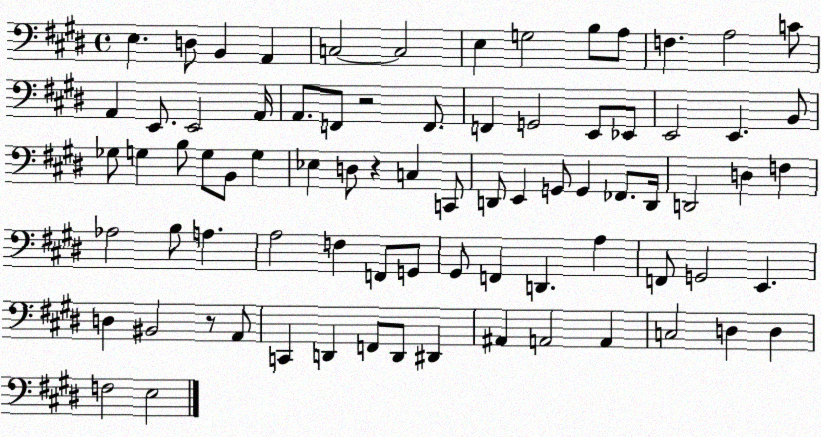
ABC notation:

X:1
T:
M:C
L:1/8
K:E clef=bass
E,3 =D, B,,2 A,,2 | =C,4- =C,4 | E,2 =G,4 B, A, | =F,3 A,4 =C |
A,,2 E,,3/2 E,,4 A,,/2 | A,,3/2 =F,, z4 =F,,3/2 | =F,,2 =G,,4 E,, _E,, | E,,4 E,,3 B,, |
_G, =G,2 B, =G, B,, =G,2 | _E,2 =D, z2 =C,2 =C,, | =D,, E,,2 =G,, =G,,2 _F,,3/2 =D,,/2 | =D,,4 =D,2 =F,2 |
_A,4 B, =A,3 | A,4 =F,2 =F,, =G,, | G,, =F,,2 =D,,3 A,2 | =F,, =G,,4 E,,3 |
=D,2 ^B,,4 z A,, | =C,,2 =D,,2 =F,, =D,, ^D,,2 | ^A,,2 =A,,4 =A,,2 | =C,4 =D,2 =D,2 |
=F,4 E,4 |]